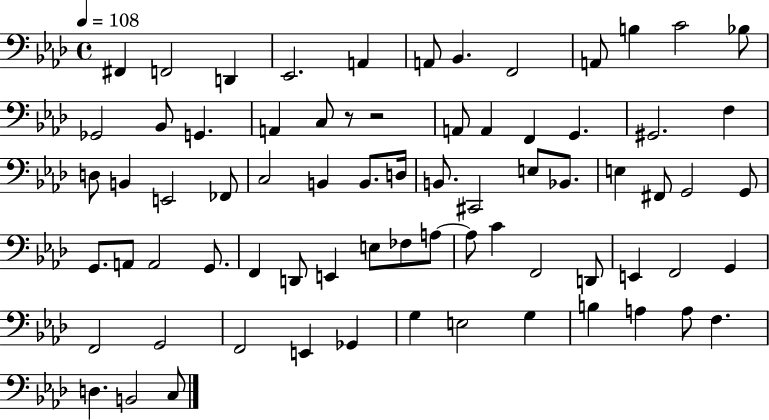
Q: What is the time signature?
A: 4/4